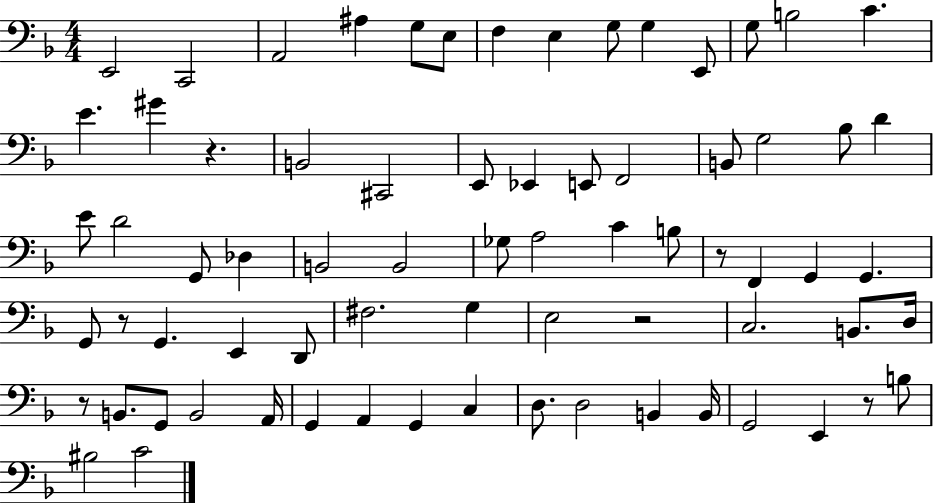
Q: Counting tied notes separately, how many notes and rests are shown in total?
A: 72